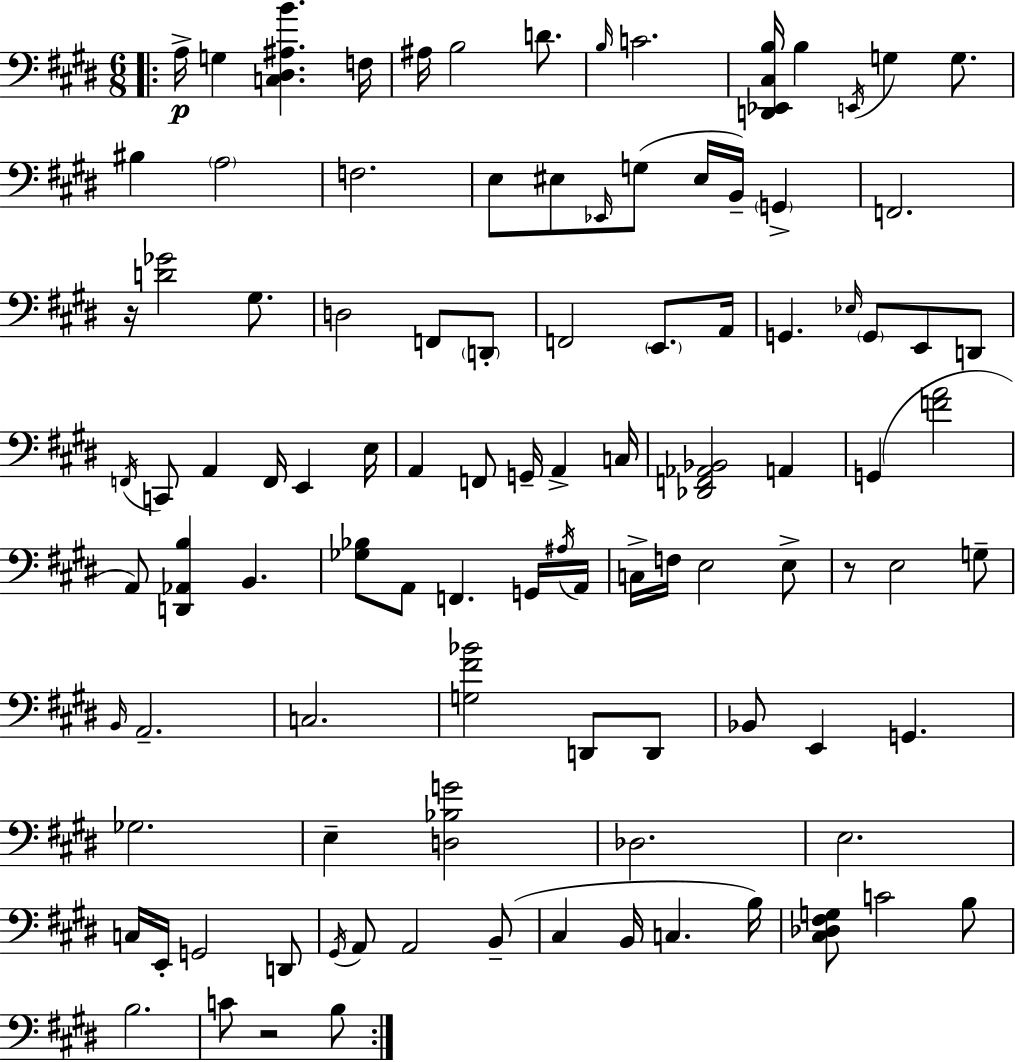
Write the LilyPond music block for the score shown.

{
  \clef bass
  \numericTimeSignature
  \time 6/8
  \key e \major
  \repeat volta 2 { \bar ".|:" a16->\p g4 <c dis ais b'>4. f16 | ais16 b2 d'8. | \grace { b16 } c'2. | <d, ees, cis b>16 b4 \acciaccatura { e,16 } g4 g8. | \break bis4 \parenthesize a2 | f2. | e8 eis8 \grace { ees,16 }( g8 eis16 b,16--) \parenthesize g,4-> | f,2. | \break r16 <d' ges'>2 gis8. | d2 f,8 \parenthesize d,8-. | f,2 \parenthesize e,8. a,16 | g,4. \grace { ees16 } \parenthesize g,8 e,8 d,8 | \break \acciaccatura { f,16 } c,8 a,4 f,16 e,4 e16 | a,4 f,8 g,16-- a,4-> c16 | <des, f, aes, bes,>2 a,4 | g,4( <f' a'>2 | \break a,8) <d, aes, b>4 b,4. | <ges bes>8 a,8 f,4. g,16 \acciaccatura { ais16 } a,16 | c16-> f16 e2 e8-> | r8 e2 g8-- | \break \grace { b,16 } a,2.-- | c2. | <g fis' bes'>2 d,8 d,8 | bes,8 e,4 g,4. | \break ges2. | e4-- <d bes g'>2 | des2. | e2. | \break c16 e,16-. g,2 d,8 | \acciaccatura { gis,16 } a,8 a,2 b,8--( | cis4 b,16 c4. b16) | <cis des fis g>8 c'2 b8 | \break b2. | c'8 r2 b8 | }
}